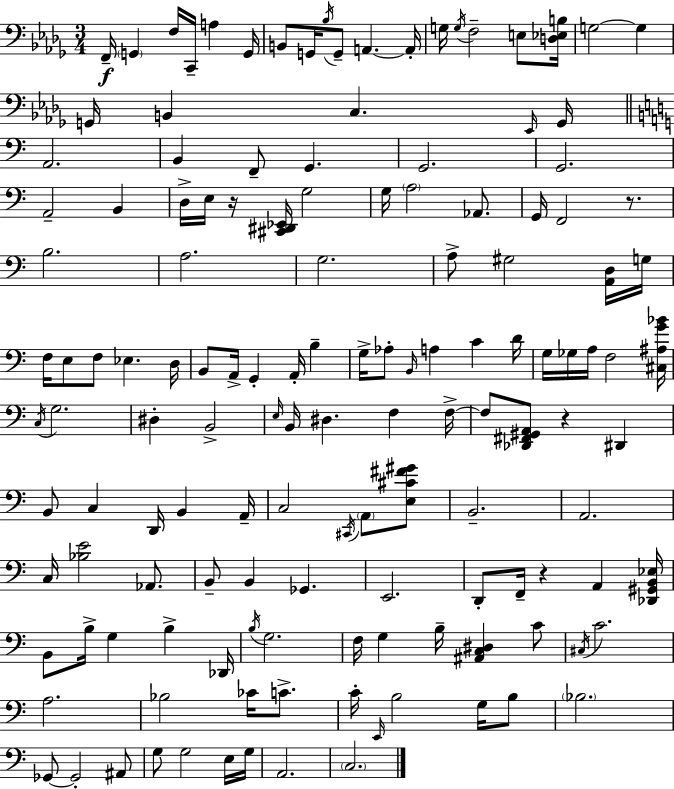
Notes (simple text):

F2/s G2/q F3/s C2/s A3/q G2/s B2/e G2/s {Bb3/s} G2/e A2/q. A2/s G3/s {G3/s} F3/h E3/e [D3,Eb3,B3]/s G3/h G3/q G2/s B2/q C3/q. {Eb2/s} G2/s A2/h. B2/q F2/e G2/q. G2/h. G2/h. A2/h B2/q D3/s E3/s R/s [C#2,D#2,Eb2]/s G3/h G3/s A3/h Ab2/e. G2/s F2/h R/e. B3/h. A3/h. G3/h. A3/e G#3/h [A2,D3]/s G3/s F3/s E3/e F3/e Eb3/q. D3/s B2/e A2/s G2/q A2/s B3/q G3/s Ab3/e {B2/s} A3/q C4/q D4/s G3/s Gb3/s A3/s F3/h [C#3,A#3,G4,Bb4]/s {C3/s} G3/h. D#3/q B2/h {E3/s} B2/s D#3/q. F3/q F3/s F3/e [Db2,F#2,G#2,A2]/e R/q D#2/q B2/e C3/q D2/s B2/q A2/s C3/h {C#2/s} A2/e [E3,C#4,F#4,G#4]/e B2/h. A2/h. C3/s [Bb3,E4]/h Ab2/e. B2/e B2/q Gb2/q. E2/h. D2/e F2/s R/q A2/q [Db2,G#2,B2,Eb3]/s B2/e B3/s G3/q B3/q Db2/s {B3/s} G3/h. F3/s G3/q B3/s [A#2,C3,D#3]/q C4/e {C#3/s} C4/h. A3/h. Bb3/h Cb4/s C4/e. C4/s {E2/s} B3/h G3/s B3/e Bb3/h. Gb2/e Gb2/h A#2/e G3/e G3/h E3/s G3/s A2/h. C3/h.